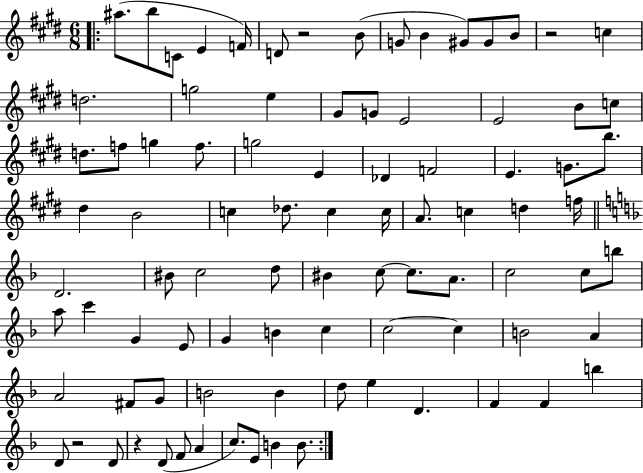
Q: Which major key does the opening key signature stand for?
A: E major